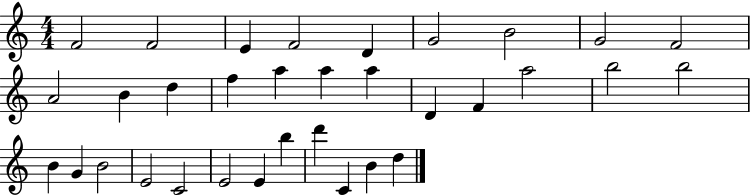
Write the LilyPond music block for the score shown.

{
  \clef treble
  \numericTimeSignature
  \time 4/4
  \key c \major
  f'2 f'2 | e'4 f'2 d'4 | g'2 b'2 | g'2 f'2 | \break a'2 b'4 d''4 | f''4 a''4 a''4 a''4 | d'4 f'4 a''2 | b''2 b''2 | \break b'4 g'4 b'2 | e'2 c'2 | e'2 e'4 b''4 | d'''4 c'4 b'4 d''4 | \break \bar "|."
}